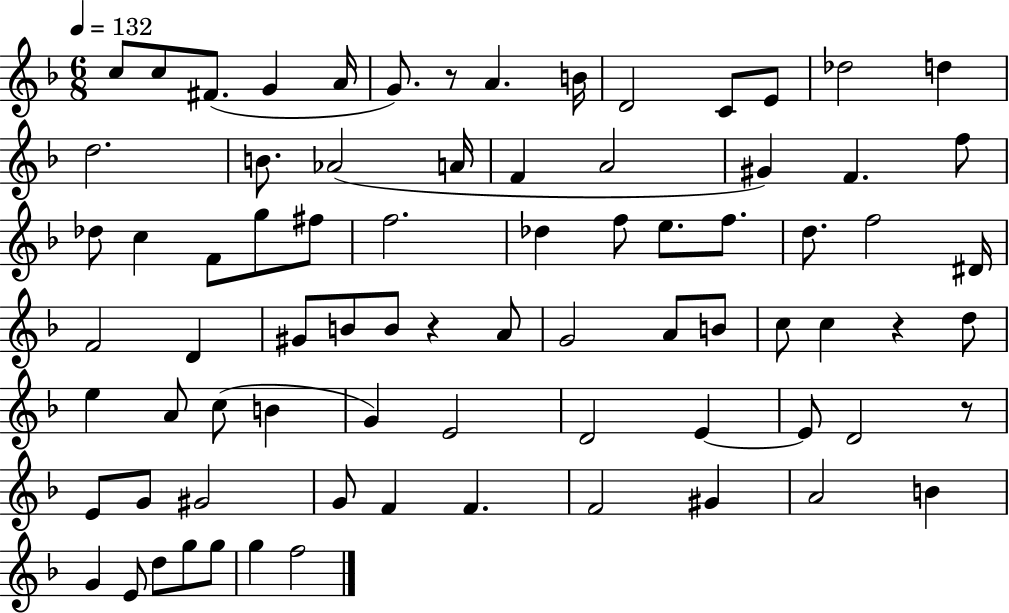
C5/e C5/e F#4/e. G4/q A4/s G4/e. R/e A4/q. B4/s D4/h C4/e E4/e Db5/h D5/q D5/h. B4/e. Ab4/h A4/s F4/q A4/h G#4/q F4/q. F5/e Db5/e C5/q F4/e G5/e F#5/e F5/h. Db5/q F5/e E5/e. F5/e. D5/e. F5/h D#4/s F4/h D4/q G#4/e B4/e B4/e R/q A4/e G4/h A4/e B4/e C5/e C5/q R/q D5/e E5/q A4/e C5/e B4/q G4/q E4/h D4/h E4/q E4/e D4/h R/e E4/e G4/e G#4/h G4/e F4/q F4/q. F4/h G#4/q A4/h B4/q G4/q E4/e D5/e G5/e G5/e G5/q F5/h